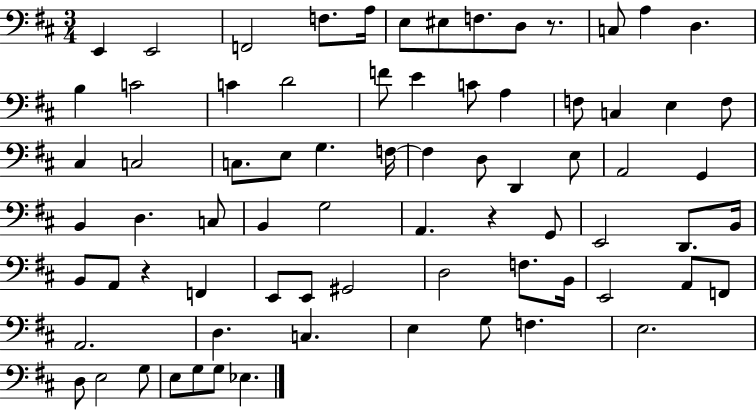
E2/q E2/h F2/h F3/e. A3/s E3/e E#3/e F3/e. D3/e R/e. C3/e A3/q D3/q. B3/q C4/h C4/q D4/h F4/e E4/q C4/e A3/q F3/e C3/q E3/q F3/e C#3/q C3/h C3/e. E3/e G3/q. F3/s F3/q D3/e D2/q E3/e A2/h G2/q B2/q D3/q. C3/e B2/q G3/h A2/q. R/q G2/e E2/h D2/e. B2/s B2/e A2/e R/q F2/q E2/e E2/e G#2/h D3/h F3/e. B2/s E2/h A2/e F2/e A2/h. D3/q. C3/q. E3/q G3/e F3/q. E3/h. D3/e E3/h G3/e E3/e G3/e G3/e Eb3/q.